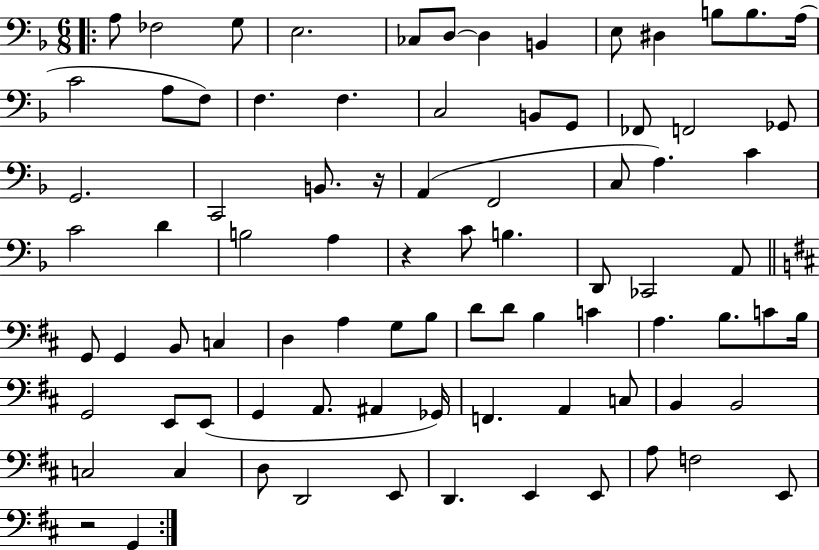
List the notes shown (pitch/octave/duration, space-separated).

A3/e Fb3/h G3/e E3/h. Cb3/e D3/e D3/q B2/q E3/e D#3/q B3/e B3/e. A3/s C4/h A3/e F3/e F3/q. F3/q. C3/h B2/e G2/e Fb2/e F2/h Gb2/e G2/h. C2/h B2/e. R/s A2/q F2/h C3/e A3/q. C4/q C4/h D4/q B3/h A3/q R/q C4/e B3/q. D2/e Cb2/h A2/e G2/e G2/q B2/e C3/q D3/q A3/q G3/e B3/e D4/e D4/e B3/q C4/q A3/q. B3/e. C4/e B3/s G2/h E2/e E2/e G2/q A2/e. A#2/q Gb2/s F2/q. A2/q C3/e B2/q B2/h C3/h C3/q D3/e D2/h E2/e D2/q. E2/q E2/e A3/e F3/h E2/e R/h G2/q